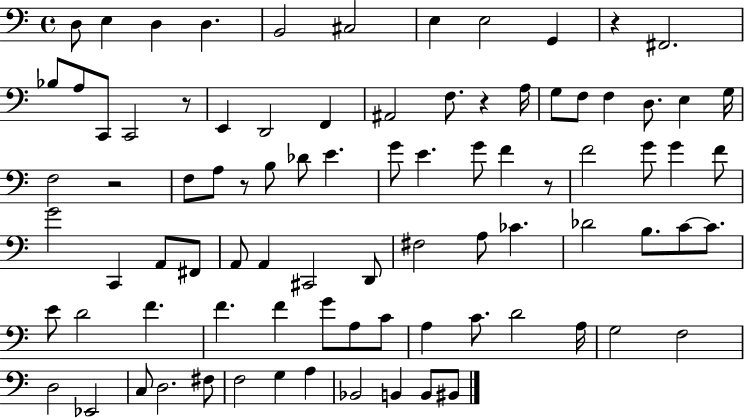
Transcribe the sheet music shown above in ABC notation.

X:1
T:
M:C
L:1/8
K:C clef=bass
D, E,2 D,2 D,3 | B,,4 ^C,4 | E,2 E,4 G,,2 | z2 ^F,,6 |
_B, A, C,, C,,4 z | E,,2 D,,4 F,,2 | ^A,,4 F,3/2 z2 =A,/2 | G, F, F,2 D,3/2 E,2 G,/2 |
F,4 z4 | F, A, z B, _D E3 | G E3 G F2 z | F4 G G2 F |
G4 C,,2 A,, ^F,, | A,, A,,2 ^C,,4 D,, | ^F,4 A, _C3 | _D4 B,3/2 C- C3/2 |
E D4 F3 | F3 F2 G A, C | A,2 C3/2 D4 A,/2 | G,4 F,4 |
D,4 _E,,4 | C, D,6 ^F, | F,4 G,2 A,2 | _B,,4 =B,,2 =B,, ^B,, |]